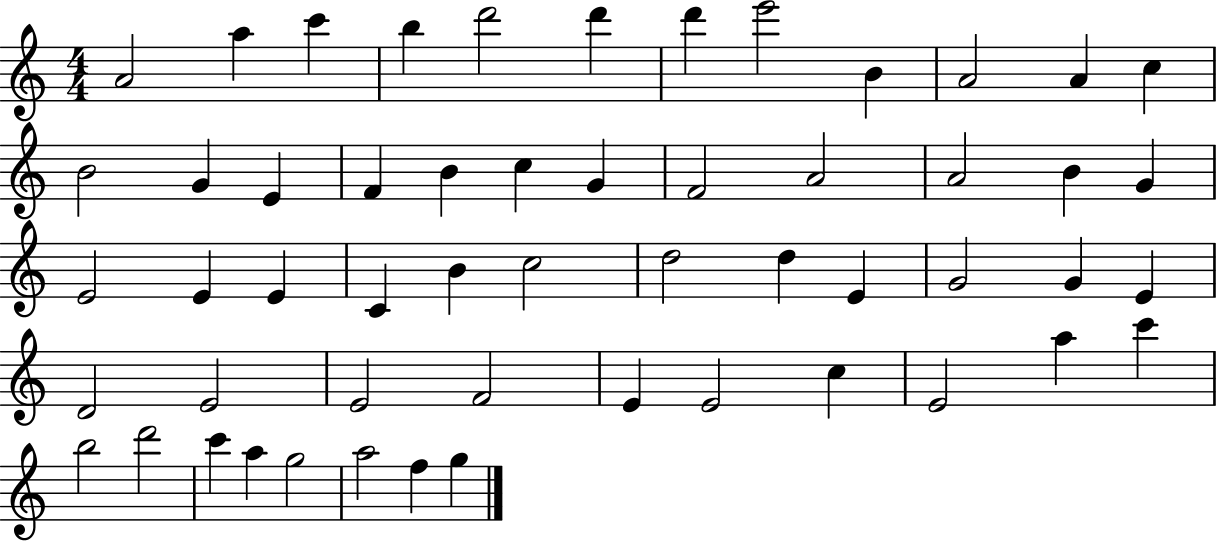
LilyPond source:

{
  \clef treble
  \numericTimeSignature
  \time 4/4
  \key c \major
  a'2 a''4 c'''4 | b''4 d'''2 d'''4 | d'''4 e'''2 b'4 | a'2 a'4 c''4 | \break b'2 g'4 e'4 | f'4 b'4 c''4 g'4 | f'2 a'2 | a'2 b'4 g'4 | \break e'2 e'4 e'4 | c'4 b'4 c''2 | d''2 d''4 e'4 | g'2 g'4 e'4 | \break d'2 e'2 | e'2 f'2 | e'4 e'2 c''4 | e'2 a''4 c'''4 | \break b''2 d'''2 | c'''4 a''4 g''2 | a''2 f''4 g''4 | \bar "|."
}